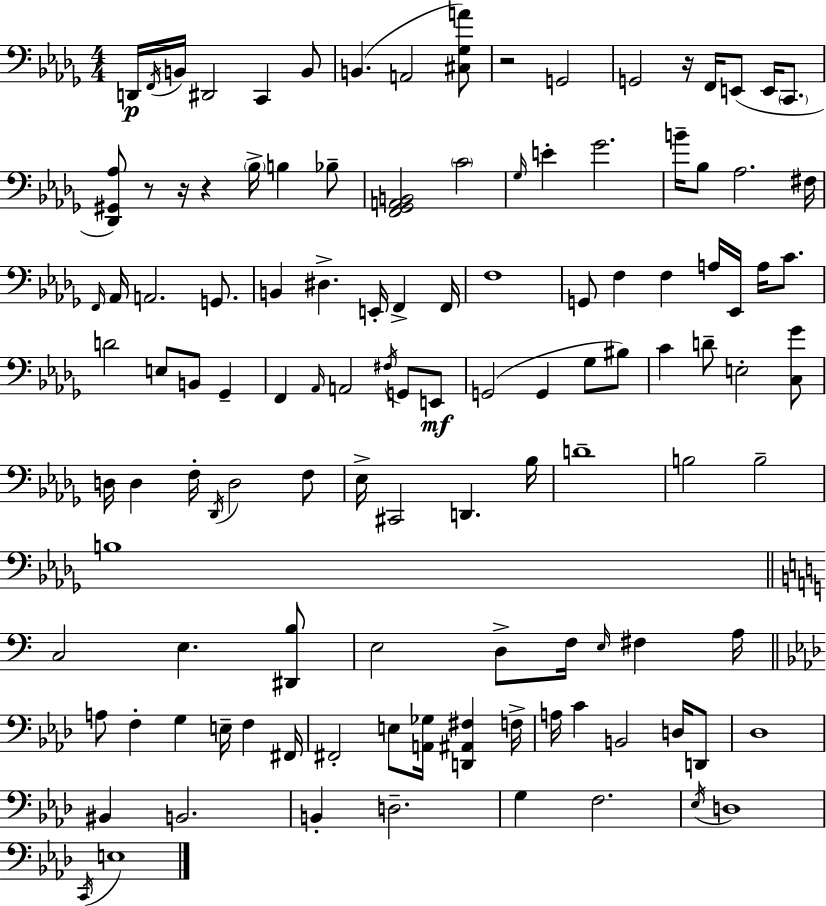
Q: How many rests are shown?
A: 5